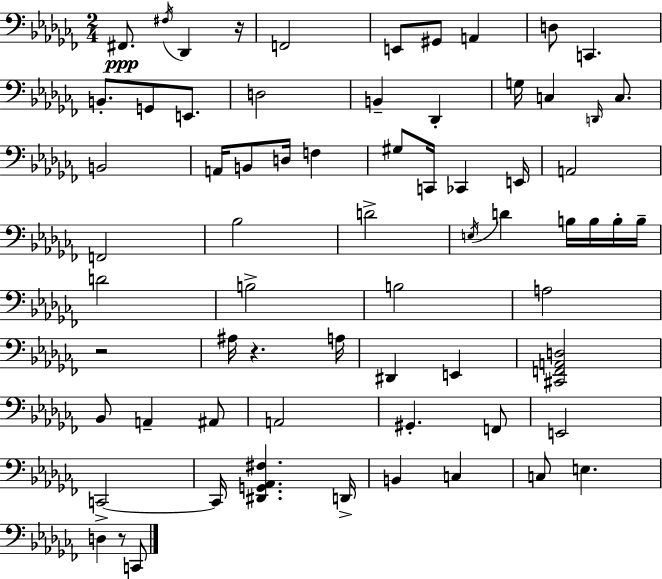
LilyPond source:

{
  \clef bass
  \numericTimeSignature
  \time 2/4
  \key aes \minor
  fis,8.\ppp \acciaccatura { fis16 } des,4 r16 | f,2 | e,8 gis,8 a,4 | d8 c,4. | \break b,8.-. g,8 e,8. | d2 | b,4-- des,4-. | g16 c4 \grace { d,16 } c8. | \break b,2 | a,16 b,8 d16 f4 | gis8 c,16 ces,4 e,16 | a,2 | \break f,2 | bes2 | d'2-> | \acciaccatura { e16 } d'4 b16 b16 b16-. b16-- | \break d'2 | b2-> | b2 | a2 | \break r2 | ais16 r4. a16 | dis,4 e,4 | <cis, f, a, d>2 | \break bes,8 a,4-- ais,8 | a,2 | gis,4.-. f,8 | e,2 | \break c,2->~ | c,16 <dis, g, aes, fis>4. d,16-> | b,4 c4 | c8 e4. | \break d4 r8 c,8 | \bar "|."
}